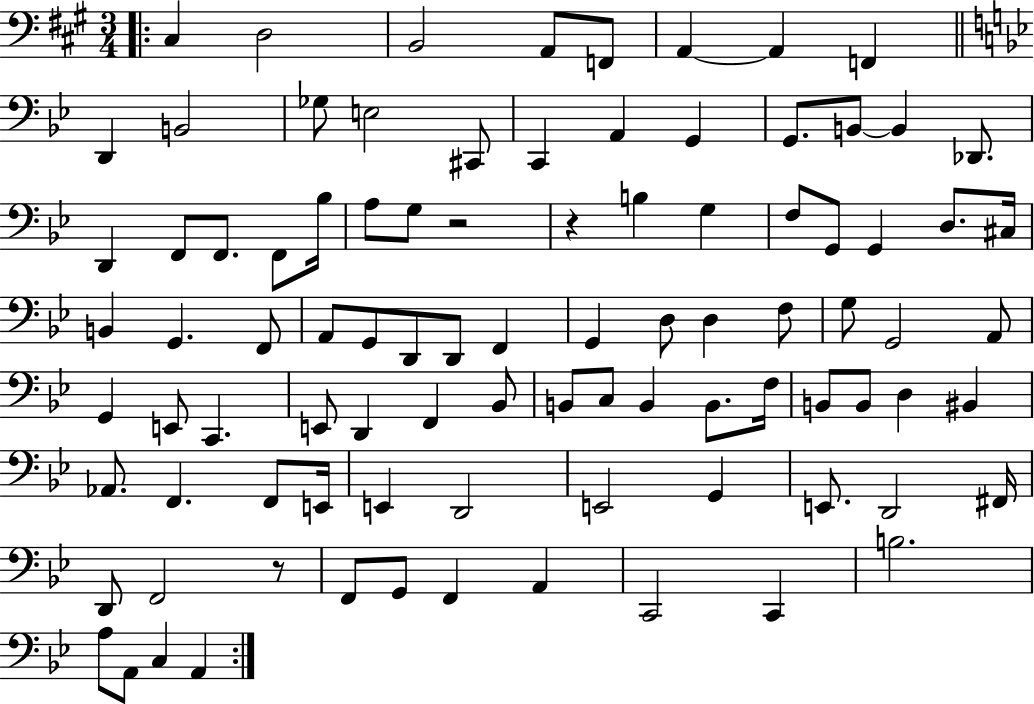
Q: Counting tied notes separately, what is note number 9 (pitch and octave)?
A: D2